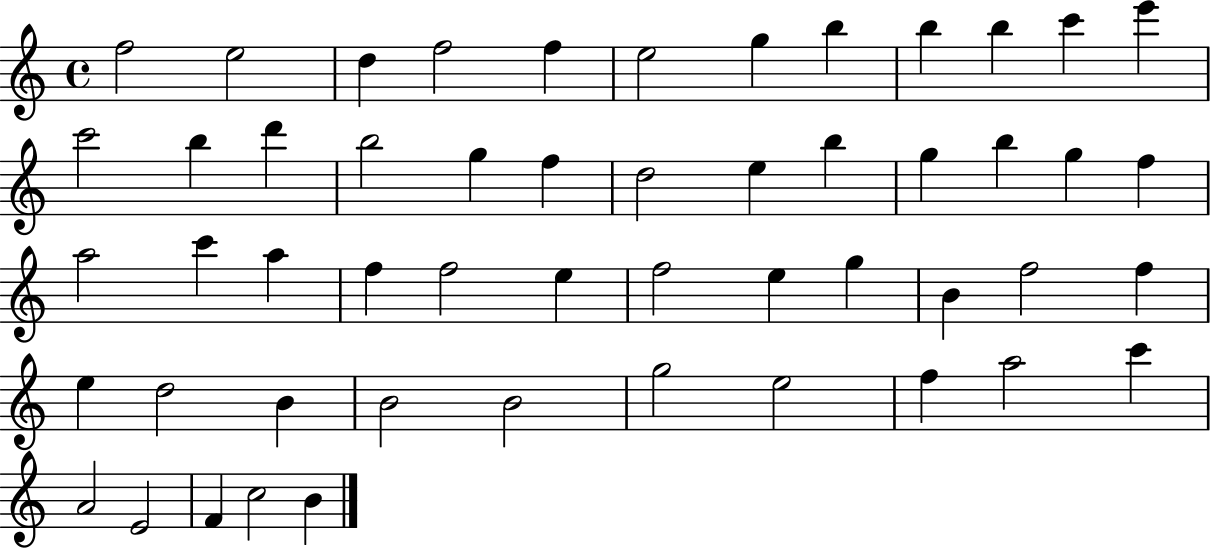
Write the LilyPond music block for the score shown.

{
  \clef treble
  \time 4/4
  \defaultTimeSignature
  \key c \major
  f''2 e''2 | d''4 f''2 f''4 | e''2 g''4 b''4 | b''4 b''4 c'''4 e'''4 | \break c'''2 b''4 d'''4 | b''2 g''4 f''4 | d''2 e''4 b''4 | g''4 b''4 g''4 f''4 | \break a''2 c'''4 a''4 | f''4 f''2 e''4 | f''2 e''4 g''4 | b'4 f''2 f''4 | \break e''4 d''2 b'4 | b'2 b'2 | g''2 e''2 | f''4 a''2 c'''4 | \break a'2 e'2 | f'4 c''2 b'4 | \bar "|."
}